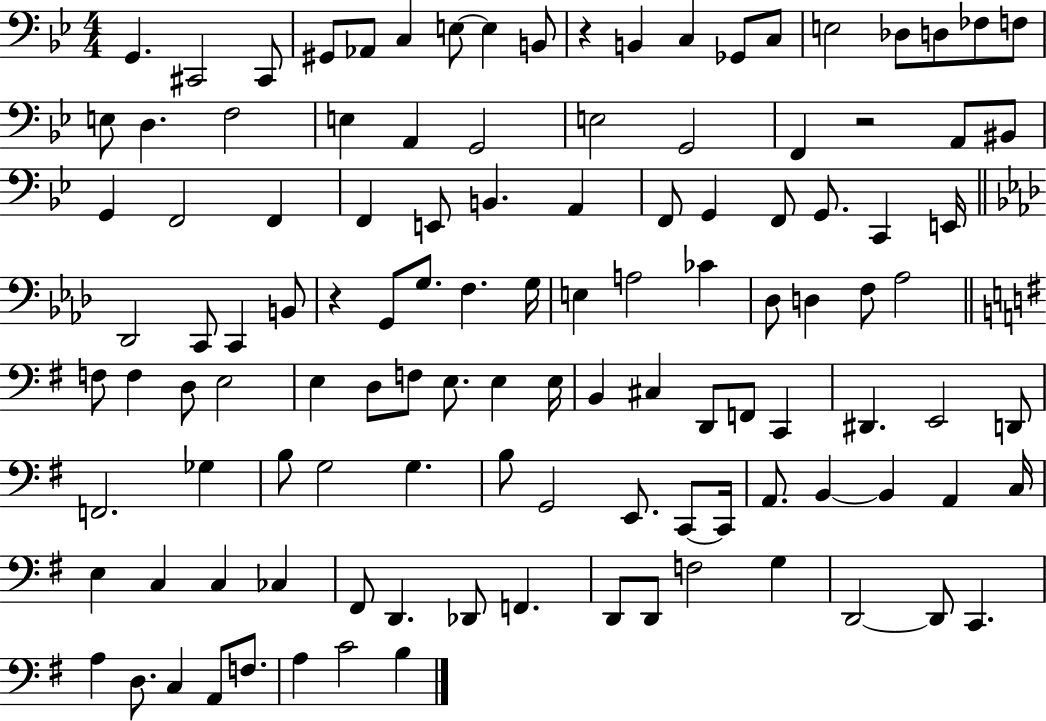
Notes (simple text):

G2/q. C#2/h C#2/e G#2/e Ab2/e C3/q E3/e E3/q B2/e R/q B2/q C3/q Gb2/e C3/e E3/h Db3/e D3/e Fb3/e F3/e E3/e D3/q. F3/h E3/q A2/q G2/h E3/h G2/h F2/q R/h A2/e B#2/e G2/q F2/h F2/q F2/q E2/e B2/q. A2/q F2/e G2/q F2/e G2/e. C2/q E2/s Db2/h C2/e C2/q B2/e R/q G2/e G3/e. F3/q. G3/s E3/q A3/h Cb4/q Db3/e D3/q F3/e Ab3/h F3/e F3/q D3/e E3/h E3/q D3/e F3/e E3/e. E3/q E3/s B2/q C#3/q D2/e F2/e C2/q D#2/q. E2/h D2/e F2/h. Gb3/q B3/e G3/h G3/q. B3/e G2/h E2/e. C2/e C2/s A2/e. B2/q B2/q A2/q C3/s E3/q C3/q C3/q Cb3/q F#2/e D2/q. Db2/e F2/q. D2/e D2/e F3/h G3/q D2/h D2/e C2/q. A3/q D3/e. C3/q A2/e F3/e. A3/q C4/h B3/q